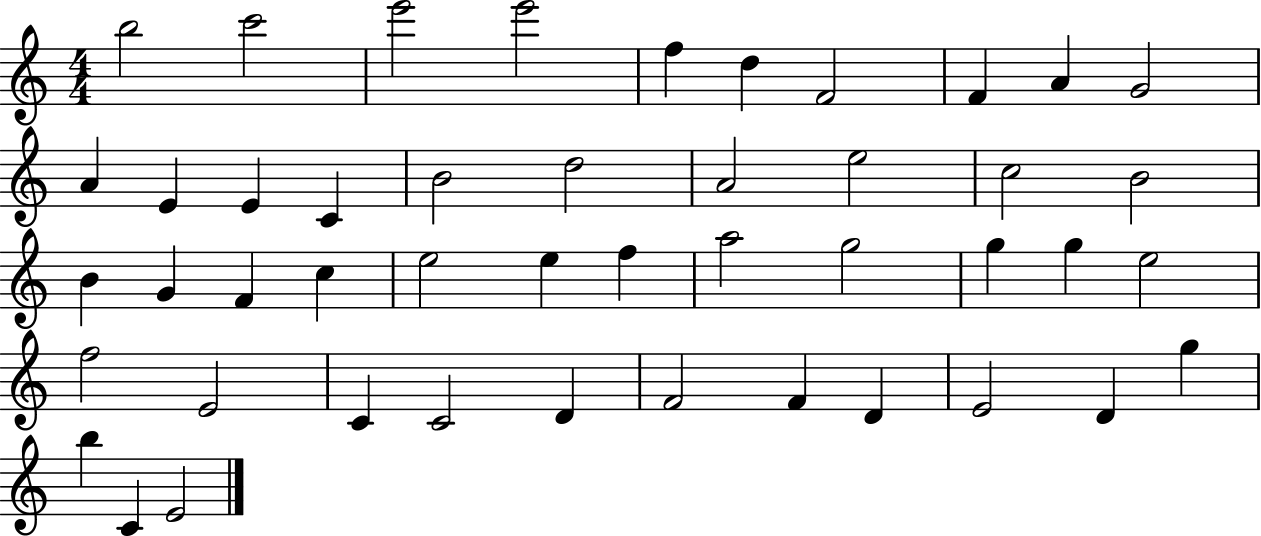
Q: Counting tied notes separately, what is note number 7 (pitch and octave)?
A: F4